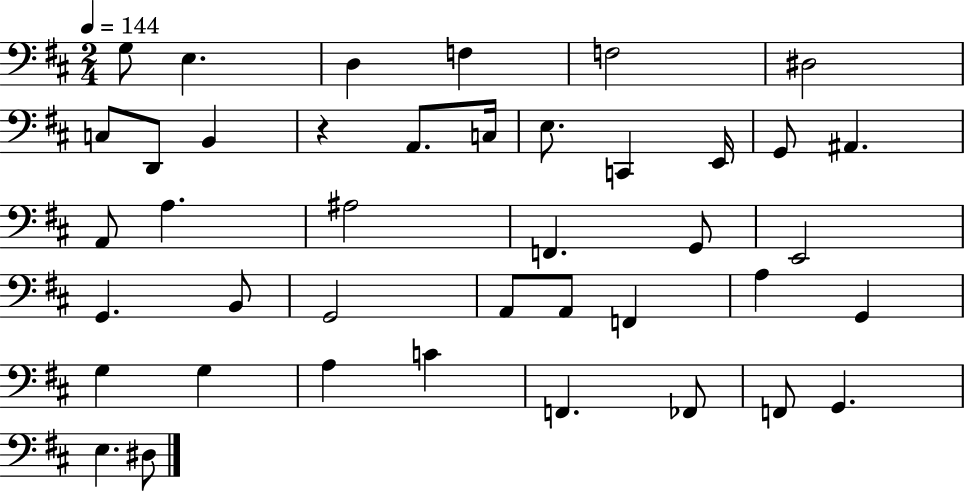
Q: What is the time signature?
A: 2/4